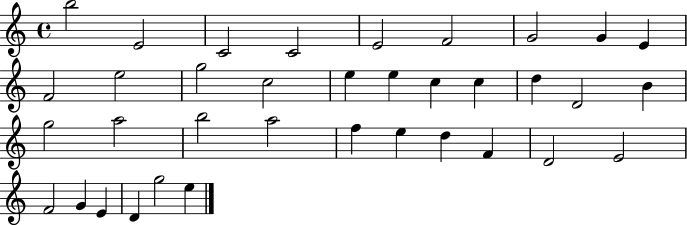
{
  \clef treble
  \time 4/4
  \defaultTimeSignature
  \key c \major
  b''2 e'2 | c'2 c'2 | e'2 f'2 | g'2 g'4 e'4 | \break f'2 e''2 | g''2 c''2 | e''4 e''4 c''4 c''4 | d''4 d'2 b'4 | \break g''2 a''2 | b''2 a''2 | f''4 e''4 d''4 f'4 | d'2 e'2 | \break f'2 g'4 e'4 | d'4 g''2 e''4 | \bar "|."
}